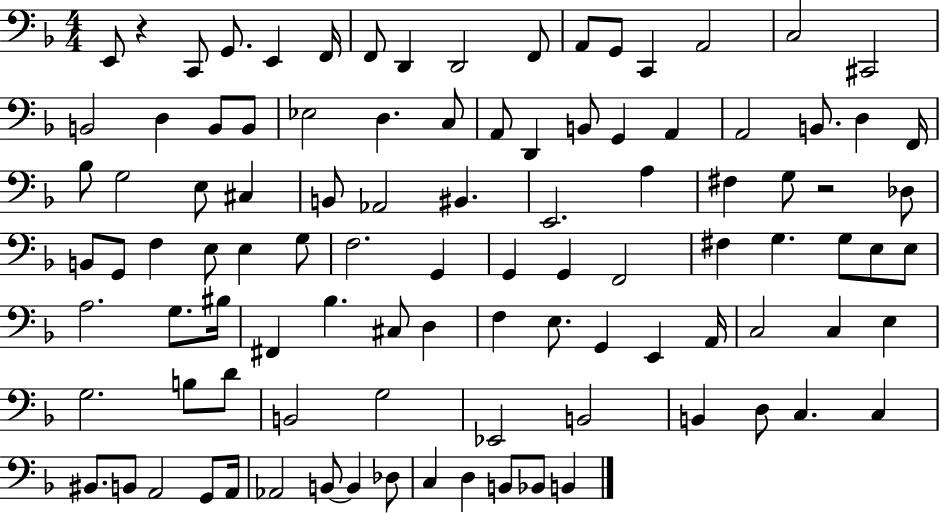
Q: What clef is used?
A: bass